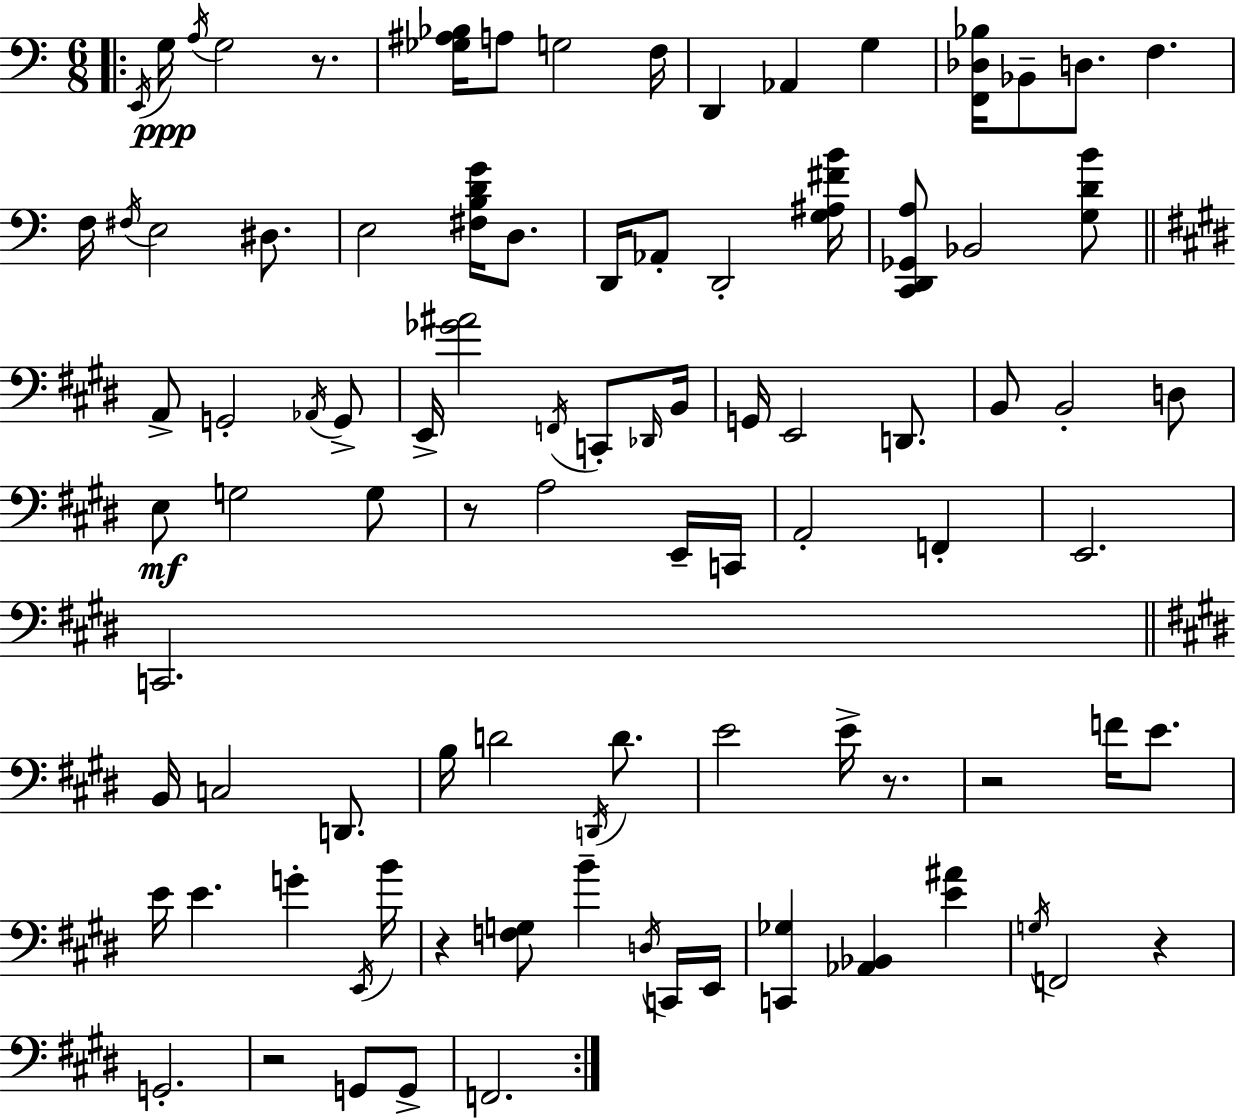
{
  \clef bass
  \numericTimeSignature
  \time 6/8
  \key a \minor
  \repeat volta 2 { \bar ".|:" \acciaccatura { e,16 }\ppp g16 \acciaccatura { a16 } g2 r8. | <ges ais bes>16 a8 g2 f16 | d,4 aes,4 g4 | <f, des bes>16 bes,8-- d8. f4. | \break f16 \acciaccatura { fis16 } e2 dis8. | e2 <fis b d' g'>16 d8. | d,16 aes,8-. d,2-. <g ais fis' b'>16 | <c, d, ges, a>8 bes,2 <g d' b'>8 | \break \bar "||" \break \key e \major a,8-> g,2-. \acciaccatura { aes,16 } g,8-> | e,16-> <ges' ais'>2 \acciaccatura { f,16 } c,8-. \grace { des,16 } b,16 | g,16 e,2 d,8. | b,8 b,2-. d8 | \break e8\mf g2 g8 | r8 a2 e,16-- c,16 | a,2-. f,4-. | e,2. | \break c,2. | \bar "||" \break \key e \major b,16 c2 d,8. | b16 d'2 \acciaccatura { d,16 } d'8. | e'2 e'16-> r8. | r2 f'16 e'8. | \break e'16 e'4. g'4-. \acciaccatura { e,16 } b'16 | r4 <f g>8 b'4-- \acciaccatura { d16 } c,16 e,16 | <c, ges>4 <aes, bes,>4 <e' ais'>4 | \acciaccatura { g16 } f,2 r4 | \break g,2.-. | r2 g,8 g,8-> | f,2. | }
}